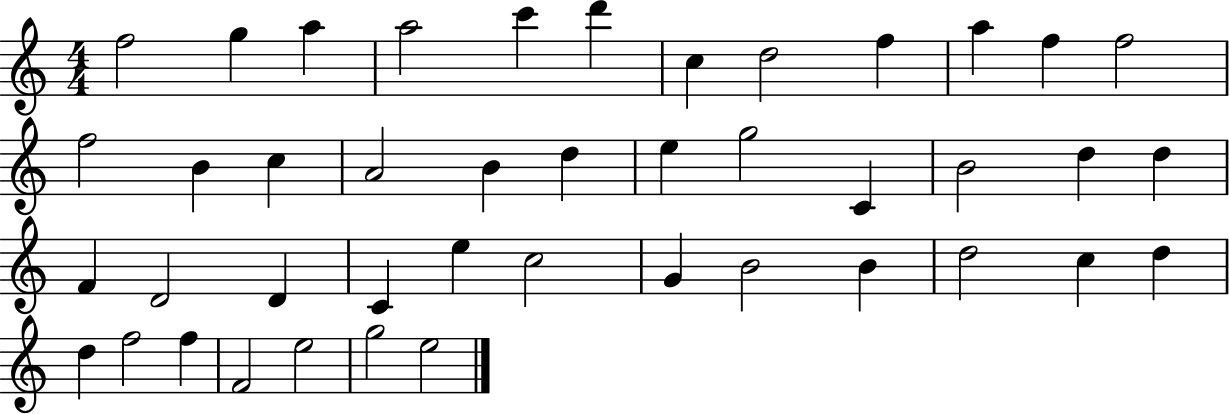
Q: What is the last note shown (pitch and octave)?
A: E5